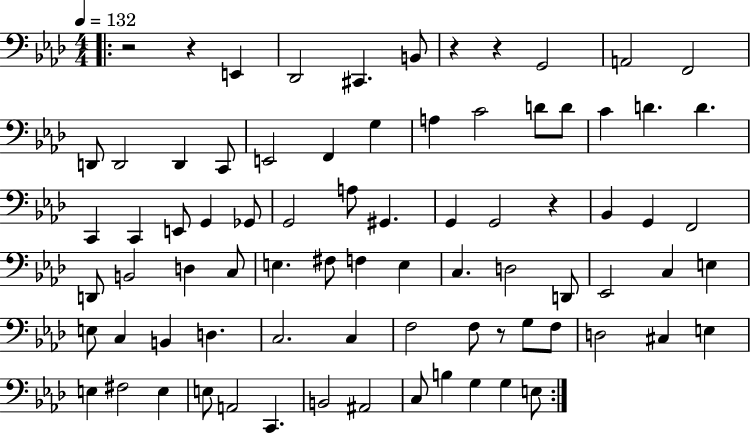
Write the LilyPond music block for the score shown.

{
  \clef bass
  \numericTimeSignature
  \time 4/4
  \key aes \major
  \tempo 4 = 132
  \repeat volta 2 { \bar ".|:" r2 r4 e,4 | des,2 cis,4. b,8 | r4 r4 g,2 | a,2 f,2 | \break d,8 d,2 d,4 c,8 | e,2 f,4 g4 | a4 c'2 d'8 d'8 | c'4 d'4. d'4. | \break c,4 c,4 e,8 g,4 ges,8 | g,2 a8 gis,4. | g,4 g,2 r4 | bes,4 g,4 f,2 | \break d,8 b,2 d4 c8 | e4. fis8 f4 e4 | c4. d2 d,8 | ees,2 c4 e4 | \break e8 c4 b,4 d4. | c2. c4 | f2 f8 r8 g8 f8 | d2 cis4 e4 | \break e4 fis2 e4 | e8 a,2 c,4. | b,2 ais,2 | c8 b4 g4 g4 e8 | \break }
}